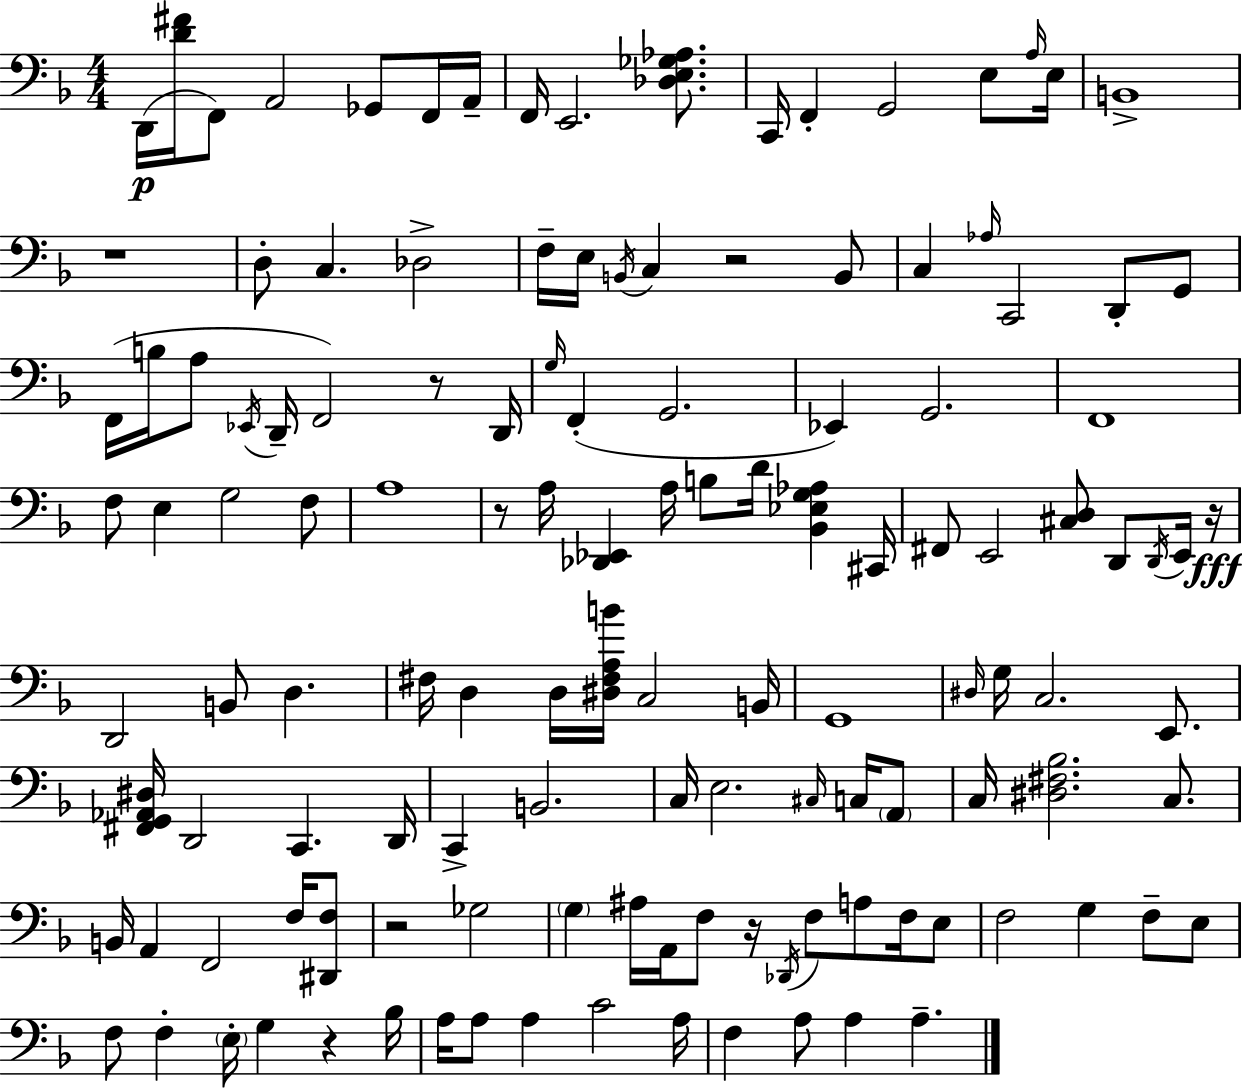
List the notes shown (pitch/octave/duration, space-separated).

D2/s [D4,F#4]/s F2/e A2/h Gb2/e F2/s A2/s F2/s E2/h. [Db3,E3,Gb3,Ab3]/e. C2/s F2/q G2/h E3/e {A3/s} E3/s B2/w R/w D3/e C3/q. Db3/h F3/s E3/s {B2/s} C3/q R/h B2/e C3/q {Ab3/s} C2/h D2/e G2/e F2/s B3/s A3/e {Eb2/s} D2/s F2/h R/e D2/s {G3/s} F2/q G2/h. Eb2/q G2/h. F2/w F3/e E3/q G3/h F3/e A3/w R/e A3/s [Db2,Eb2]/q A3/s B3/e D4/s [Bb2,Eb3,G3,Ab3]/q C#2/s F#2/e E2/h [C#3,D3]/e D2/e {D2/s} E2/s R/s D2/h B2/e D3/q. F#3/s D3/q D3/s [D#3,F#3,A3,B4]/s C3/h B2/s G2/w {D#3/s} G3/s C3/h. E2/e. [F#2,G2,Ab2,D#3]/s D2/h C2/q. D2/s C2/q B2/h. C3/s E3/h. {C#3/s} C3/s A2/e C3/s [D#3,F#3,Bb3]/h. C3/e. B2/s A2/q F2/h F3/s [D#2,F3]/e R/h Gb3/h G3/q A#3/s A2/s F3/e R/s {Db2/s} F3/e A3/e F3/s E3/e F3/h G3/q F3/e E3/e F3/e F3/q E3/s G3/q R/q Bb3/s A3/s A3/e A3/q C4/h A3/s F3/q A3/e A3/q A3/q.